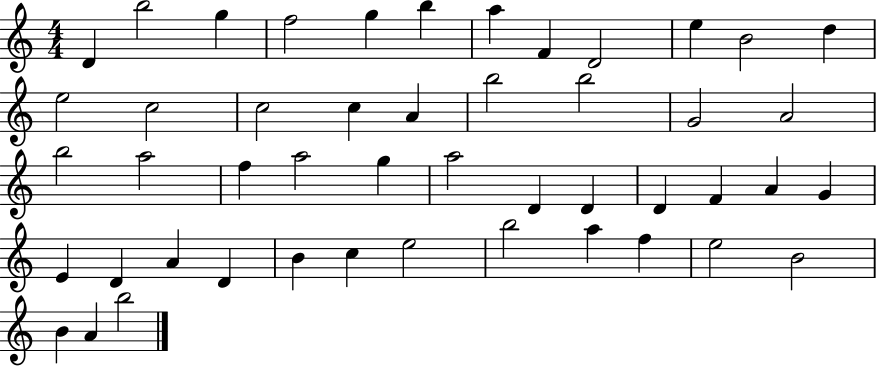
{
  \clef treble
  \numericTimeSignature
  \time 4/4
  \key c \major
  d'4 b''2 g''4 | f''2 g''4 b''4 | a''4 f'4 d'2 | e''4 b'2 d''4 | \break e''2 c''2 | c''2 c''4 a'4 | b''2 b''2 | g'2 a'2 | \break b''2 a''2 | f''4 a''2 g''4 | a''2 d'4 d'4 | d'4 f'4 a'4 g'4 | \break e'4 d'4 a'4 d'4 | b'4 c''4 e''2 | b''2 a''4 f''4 | e''2 b'2 | \break b'4 a'4 b''2 | \bar "|."
}